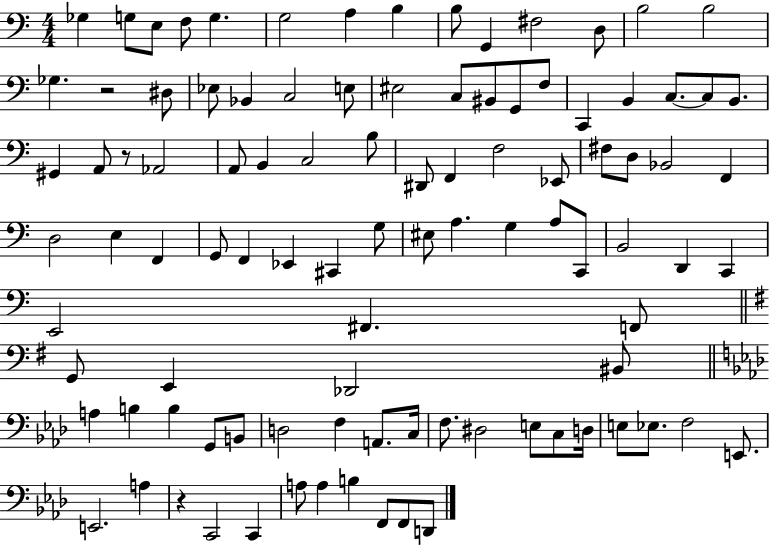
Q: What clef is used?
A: bass